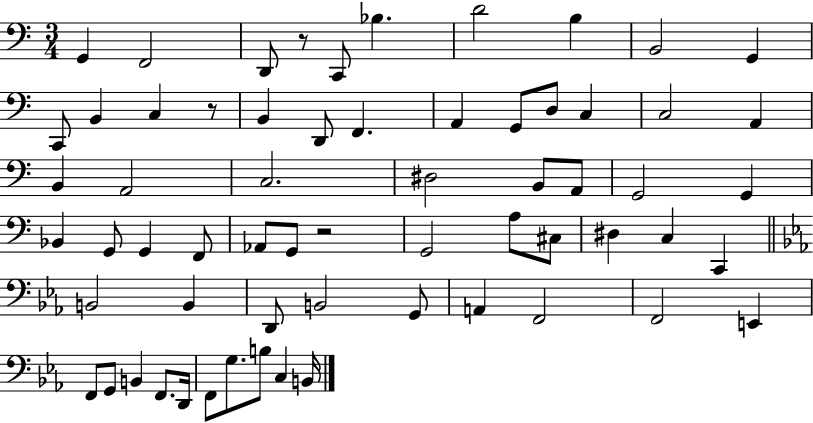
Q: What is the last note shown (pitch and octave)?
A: B2